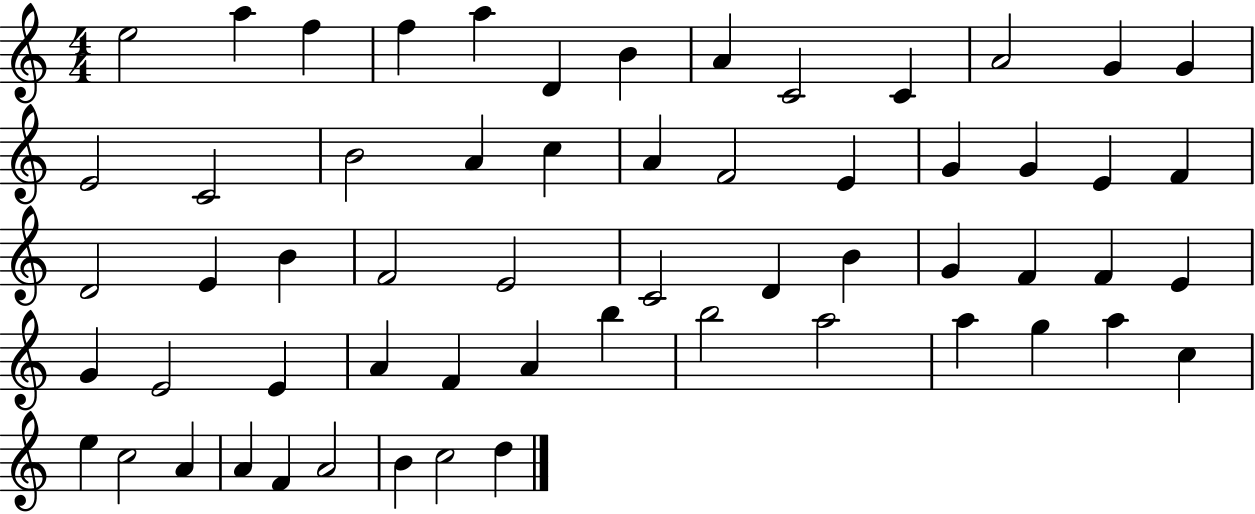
E5/h A5/q F5/q F5/q A5/q D4/q B4/q A4/q C4/h C4/q A4/h G4/q G4/q E4/h C4/h B4/h A4/q C5/q A4/q F4/h E4/q G4/q G4/q E4/q F4/q D4/h E4/q B4/q F4/h E4/h C4/h D4/q B4/q G4/q F4/q F4/q E4/q G4/q E4/h E4/q A4/q F4/q A4/q B5/q B5/h A5/h A5/q G5/q A5/q C5/q E5/q C5/h A4/q A4/q F4/q A4/h B4/q C5/h D5/q